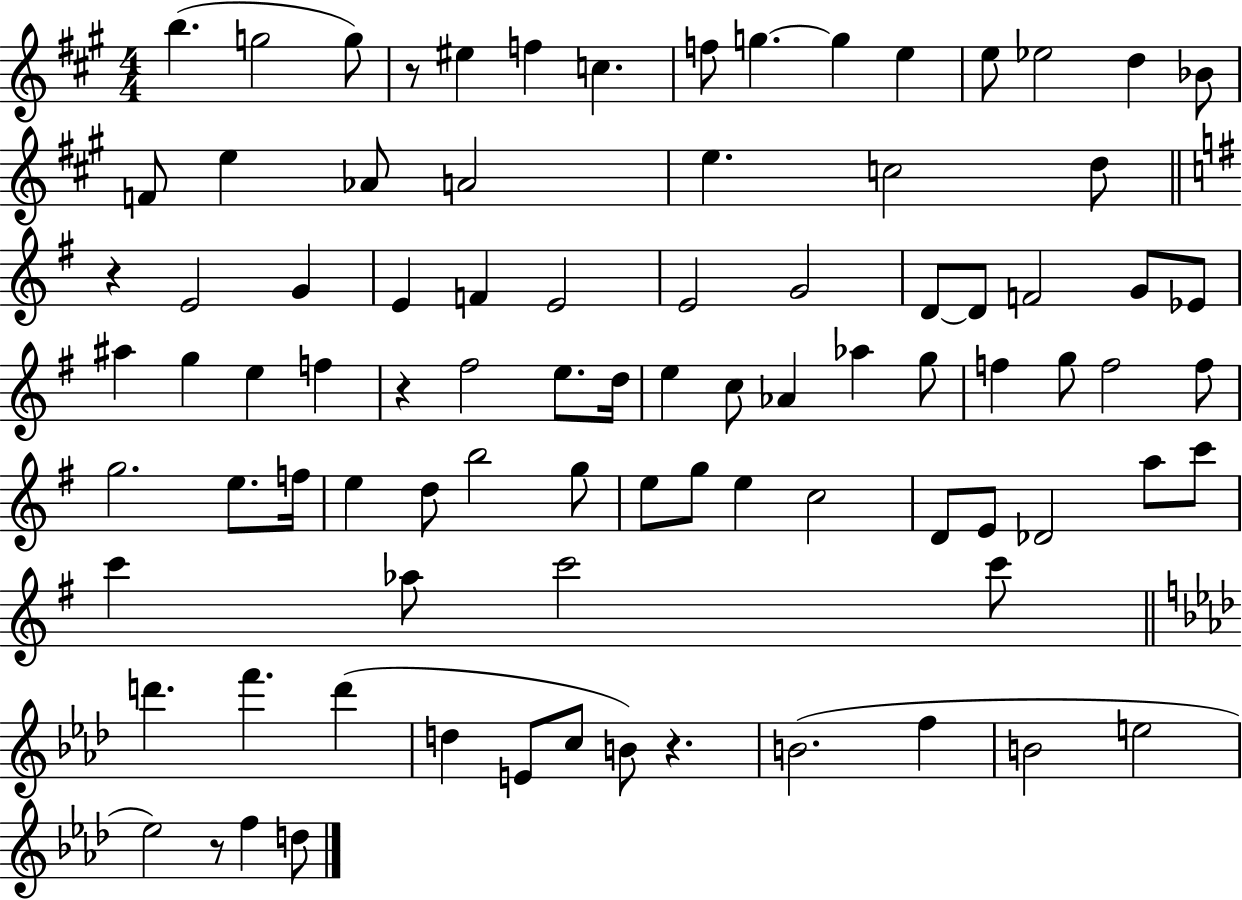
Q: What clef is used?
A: treble